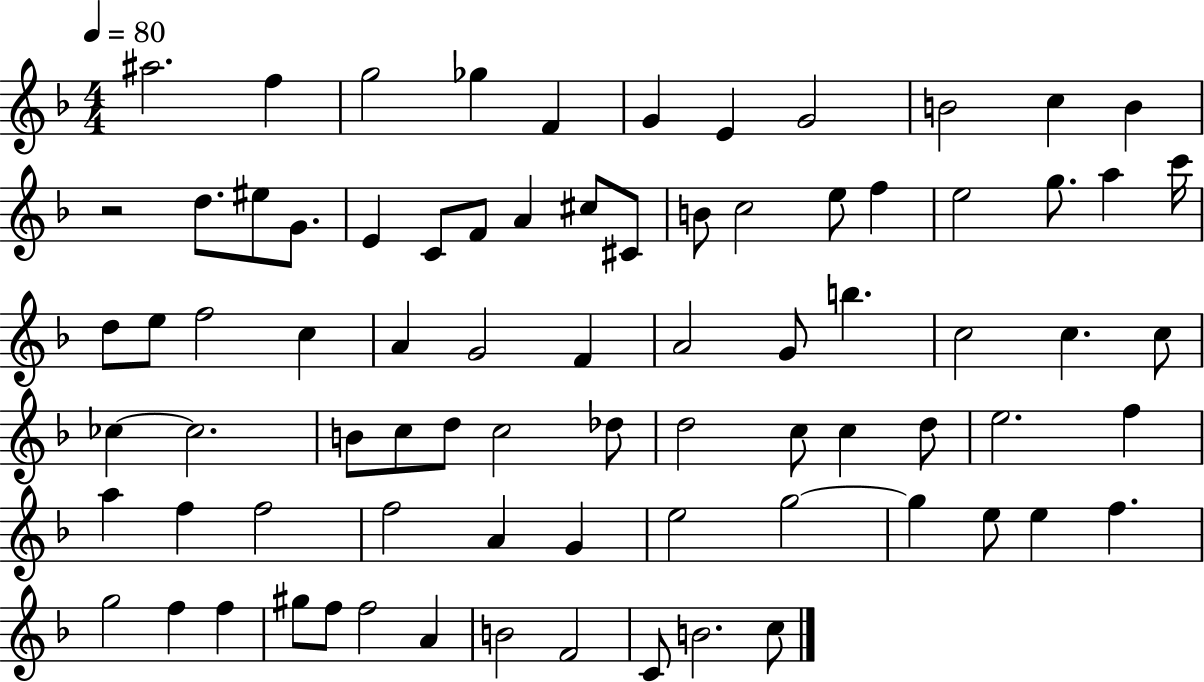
{
  \clef treble
  \numericTimeSignature
  \time 4/4
  \key f \major
  \tempo 4 = 80
  ais''2. f''4 | g''2 ges''4 f'4 | g'4 e'4 g'2 | b'2 c''4 b'4 | \break r2 d''8. eis''8 g'8. | e'4 c'8 f'8 a'4 cis''8 cis'8 | b'8 c''2 e''8 f''4 | e''2 g''8. a''4 c'''16 | \break d''8 e''8 f''2 c''4 | a'4 g'2 f'4 | a'2 g'8 b''4. | c''2 c''4. c''8 | \break ces''4~ ces''2. | b'8 c''8 d''8 c''2 des''8 | d''2 c''8 c''4 d''8 | e''2. f''4 | \break a''4 f''4 f''2 | f''2 a'4 g'4 | e''2 g''2~ | g''4 e''8 e''4 f''4. | \break g''2 f''4 f''4 | gis''8 f''8 f''2 a'4 | b'2 f'2 | c'8 b'2. c''8 | \break \bar "|."
}